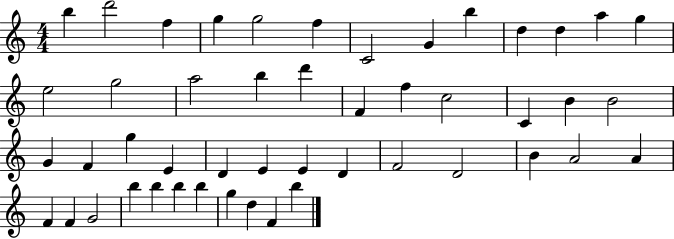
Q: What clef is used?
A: treble